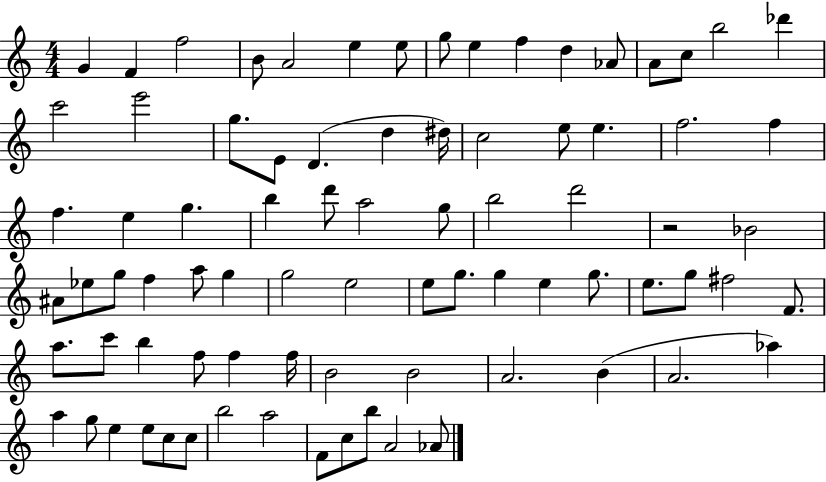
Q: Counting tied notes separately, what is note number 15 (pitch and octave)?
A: B5